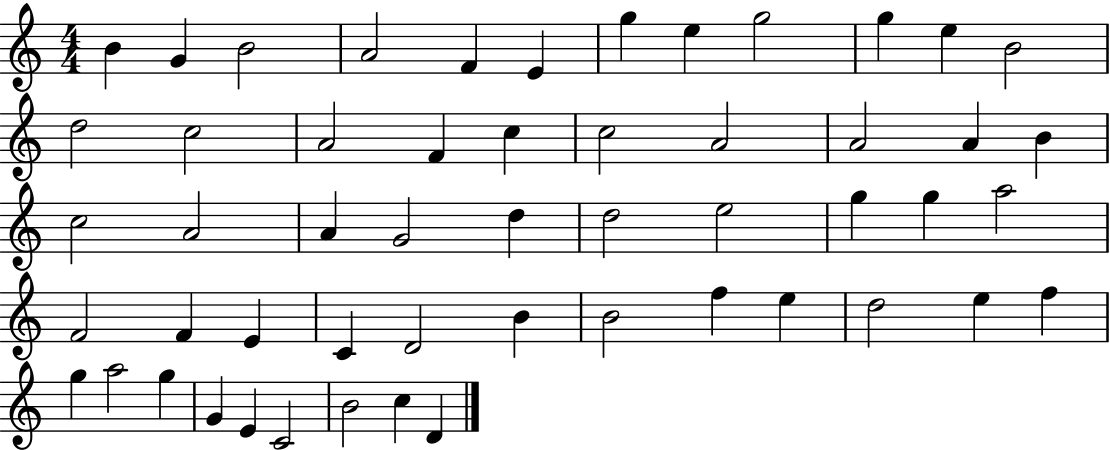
B4/q G4/q B4/h A4/h F4/q E4/q G5/q E5/q G5/h G5/q E5/q B4/h D5/h C5/h A4/h F4/q C5/q C5/h A4/h A4/h A4/q B4/q C5/h A4/h A4/q G4/h D5/q D5/h E5/h G5/q G5/q A5/h F4/h F4/q E4/q C4/q D4/h B4/q B4/h F5/q E5/q D5/h E5/q F5/q G5/q A5/h G5/q G4/q E4/q C4/h B4/h C5/q D4/q